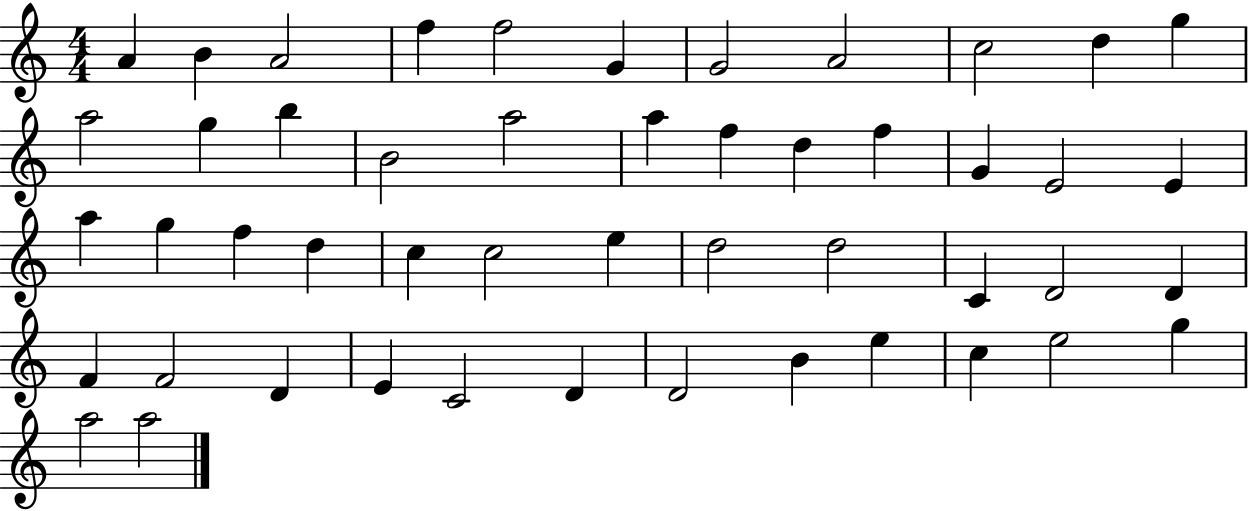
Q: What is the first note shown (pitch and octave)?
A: A4